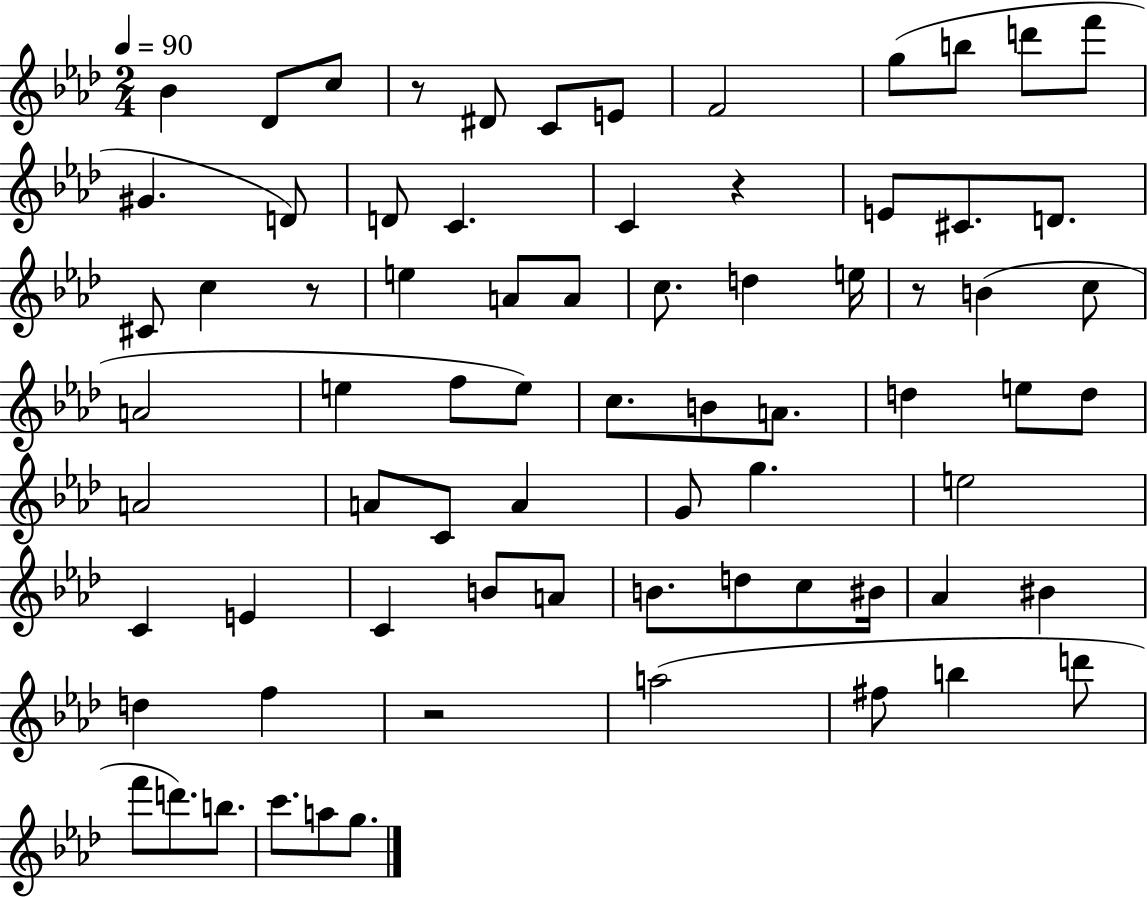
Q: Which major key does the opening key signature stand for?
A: Ab major